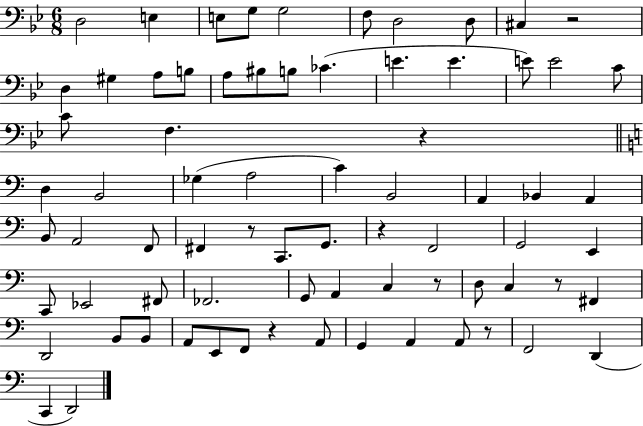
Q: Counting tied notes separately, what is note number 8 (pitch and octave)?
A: D3